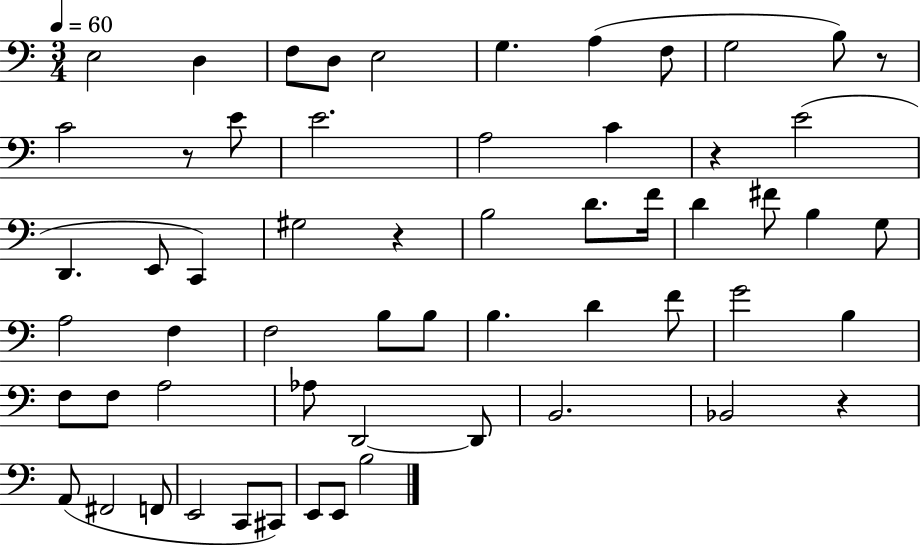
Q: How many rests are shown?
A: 5